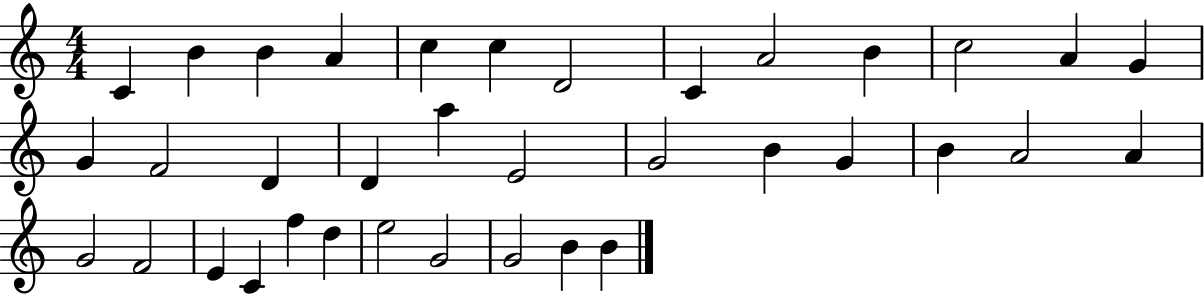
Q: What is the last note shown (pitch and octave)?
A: B4